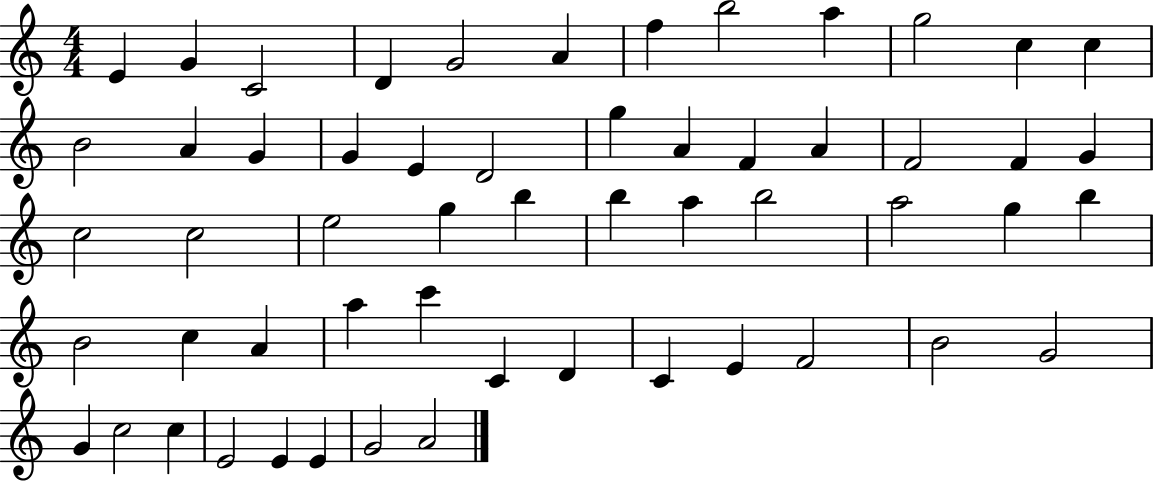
E4/q G4/q C4/h D4/q G4/h A4/q F5/q B5/h A5/q G5/h C5/q C5/q B4/h A4/q G4/q G4/q E4/q D4/h G5/q A4/q F4/q A4/q F4/h F4/q G4/q C5/h C5/h E5/h G5/q B5/q B5/q A5/q B5/h A5/h G5/q B5/q B4/h C5/q A4/q A5/q C6/q C4/q D4/q C4/q E4/q F4/h B4/h G4/h G4/q C5/h C5/q E4/h E4/q E4/q G4/h A4/h